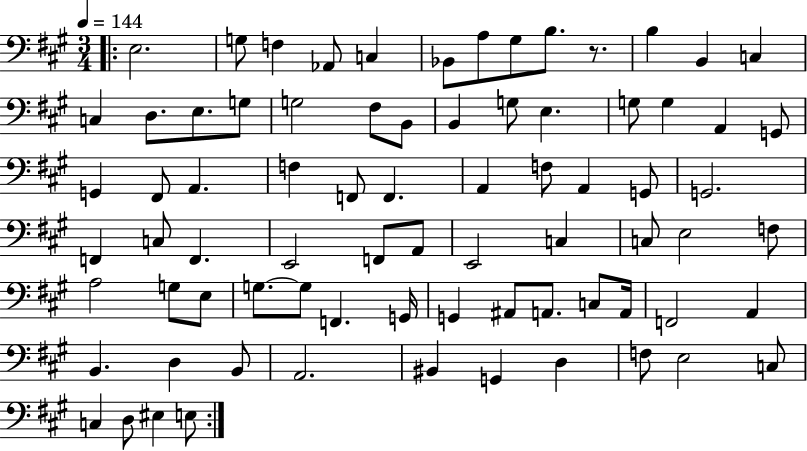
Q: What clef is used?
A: bass